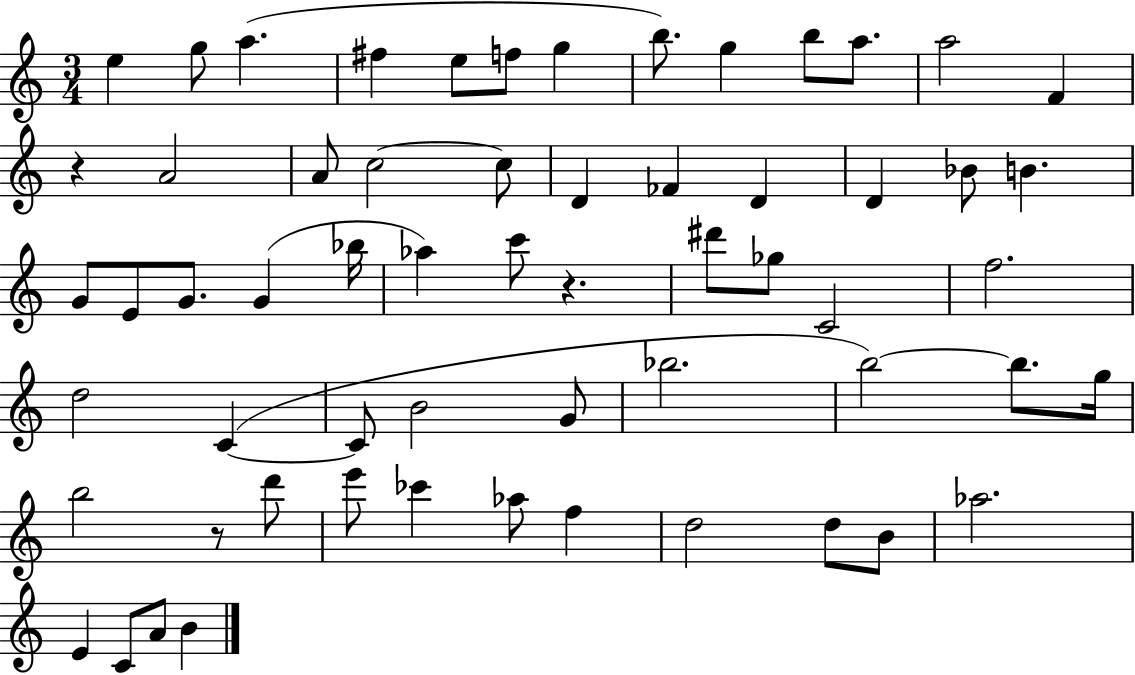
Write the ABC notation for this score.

X:1
T:
M:3/4
L:1/8
K:C
e2 g (a3 | ^f2 e =f g2 | b3/2) g2 b a3/2 | a4 F2 |
z2 A4 | A c4- c | D2 _F2 D2 | D2 _B =B3 |
G E G3/2 (G2 _b/2 | _a2) c' z3 | ^d' _g C4 | f6 |
d4 (C2- | C B4 G | _b6 | b4-) b3/2 g/2 |
b4 z d' | e' _c'2 _a f2 | d4 d B | _a6 |
E2 C A B2 |]